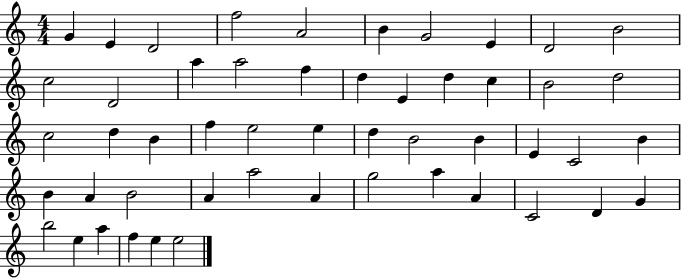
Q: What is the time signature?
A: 4/4